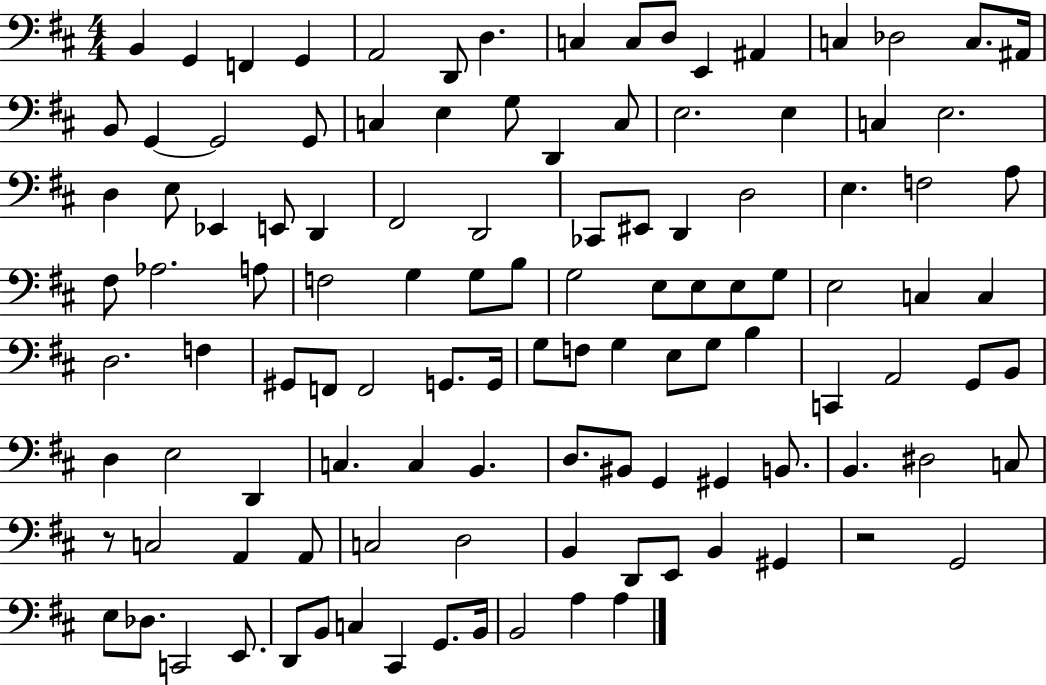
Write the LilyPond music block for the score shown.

{
  \clef bass
  \numericTimeSignature
  \time 4/4
  \key d \major
  b,4 g,4 f,4 g,4 | a,2 d,8 d4. | c4 c8 d8 e,4 ais,4 | c4 des2 c8. ais,16 | \break b,8 g,4~ g,2 g,8 | c4 e4 g8 d,4 c8 | e2. e4 | c4 e2. | \break d4 e8 ees,4 e,8 d,4 | fis,2 d,2 | ces,8 eis,8 d,4 d2 | e4. f2 a8 | \break fis8 aes2. a8 | f2 g4 g8 b8 | g2 e8 e8 e8 g8 | e2 c4 c4 | \break d2. f4 | gis,8 f,8 f,2 g,8. g,16 | g8 f8 g4 e8 g8 b4 | c,4 a,2 g,8 b,8 | \break d4 e2 d,4 | c4. c4 b,4. | d8. bis,8 g,4 gis,4 b,8. | b,4. dis2 c8 | \break r8 c2 a,4 a,8 | c2 d2 | b,4 d,8 e,8 b,4 gis,4 | r2 g,2 | \break e8 des8. c,2 e,8. | d,8 b,8 c4 cis,4 g,8. b,16 | b,2 a4 a4 | \bar "|."
}